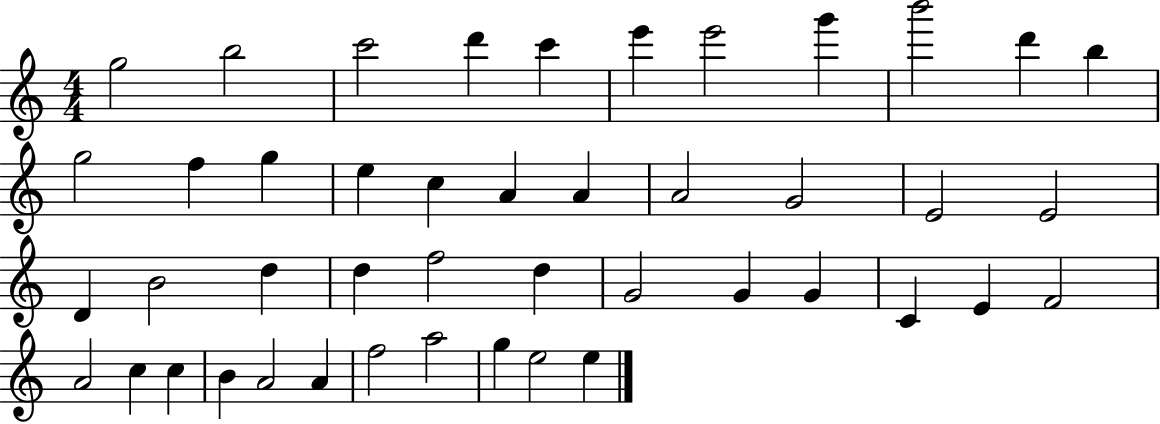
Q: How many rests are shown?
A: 0